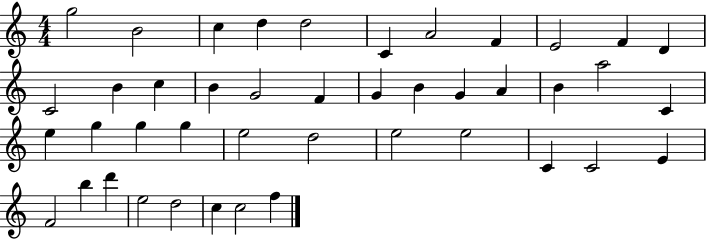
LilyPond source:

{
  \clef treble
  \numericTimeSignature
  \time 4/4
  \key c \major
  g''2 b'2 | c''4 d''4 d''2 | c'4 a'2 f'4 | e'2 f'4 d'4 | \break c'2 b'4 c''4 | b'4 g'2 f'4 | g'4 b'4 g'4 a'4 | b'4 a''2 c'4 | \break e''4 g''4 g''4 g''4 | e''2 d''2 | e''2 e''2 | c'4 c'2 e'4 | \break f'2 b''4 d'''4 | e''2 d''2 | c''4 c''2 f''4 | \bar "|."
}